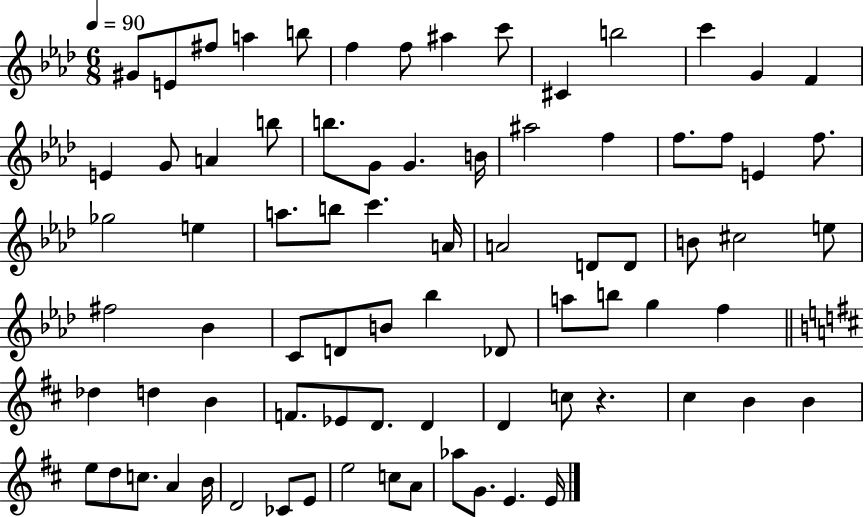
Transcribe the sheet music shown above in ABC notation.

X:1
T:
M:6/8
L:1/8
Q:1/4=90
K:Ab
^G =E ^f =a2 =b | f2 f ^a2 c' | ^C2 =b4 | c'2 G2 F2 |
=E2 G =A2 =b | =b3/2 G G3 =B/2 | ^a4 f2 | f3/2 f =E2 f3/2 |
_g4 =e2 | =a3/2 =b c'3 =A/2 | =A4 =D =D | =B ^c4 =e |
^f4 B2 | C =D =B _b2 _D | =a =b g2 f2 ||
K:D
_d2 =d2 B2 | =F3/2 _E D3/2 D2 | D2 =c z3 | c2 B2 B2 |
e d =c3/2 A2 B/2 | D4 _C E | e4 =c A | _a G3/2 E3 E/2 |]